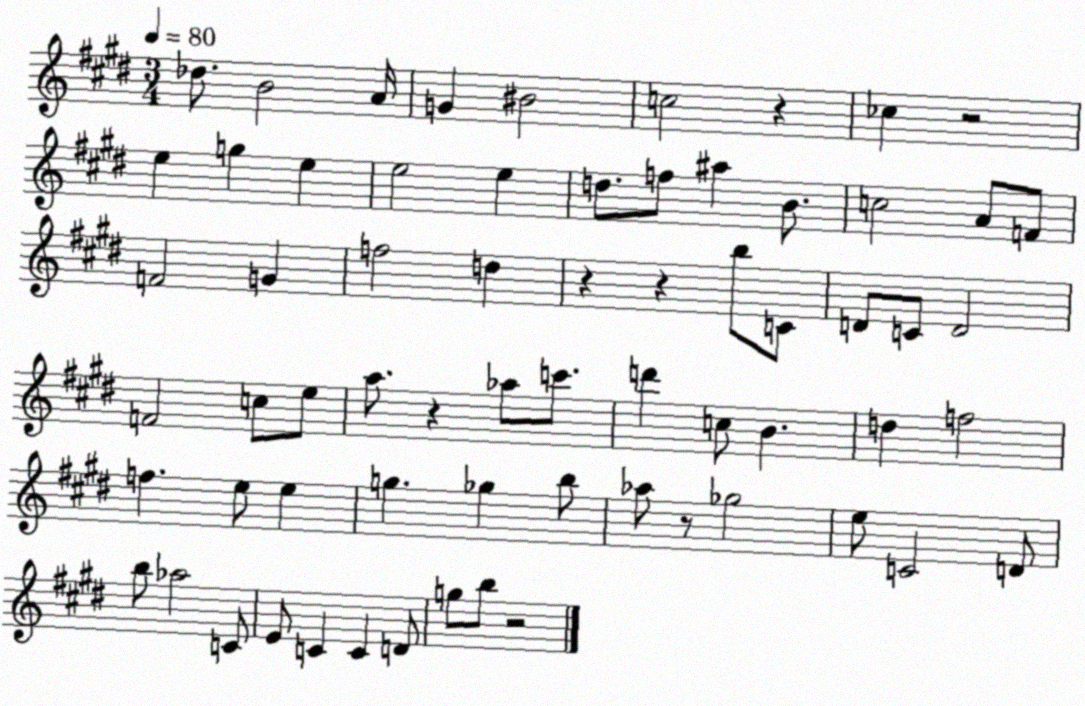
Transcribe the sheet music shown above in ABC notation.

X:1
T:
M:3/4
L:1/8
Q:1/4=80
K:E
_d3/2 B4 A/2 | =G2 ^B4 | =c4 z2 | _c2 z4 |
e2 =g2 e2 | e4 e2 | =d3/2 =f ^a2 B3/2 | =c4 A =F |
=F4 =G2 | =f4 =d2 | z2 z2 b =C | =D =C =D4 |
=F4 =c e | a3/2 z2 _a =c'3/2 | =d'2 =c B3 | =d2 =f4 |
=f3 e e2 | =g3 _g2 b | _a z _g4 | e =C4 =D |
b _a4 =C | E =C2 =C2 =D | =g b z4 |]